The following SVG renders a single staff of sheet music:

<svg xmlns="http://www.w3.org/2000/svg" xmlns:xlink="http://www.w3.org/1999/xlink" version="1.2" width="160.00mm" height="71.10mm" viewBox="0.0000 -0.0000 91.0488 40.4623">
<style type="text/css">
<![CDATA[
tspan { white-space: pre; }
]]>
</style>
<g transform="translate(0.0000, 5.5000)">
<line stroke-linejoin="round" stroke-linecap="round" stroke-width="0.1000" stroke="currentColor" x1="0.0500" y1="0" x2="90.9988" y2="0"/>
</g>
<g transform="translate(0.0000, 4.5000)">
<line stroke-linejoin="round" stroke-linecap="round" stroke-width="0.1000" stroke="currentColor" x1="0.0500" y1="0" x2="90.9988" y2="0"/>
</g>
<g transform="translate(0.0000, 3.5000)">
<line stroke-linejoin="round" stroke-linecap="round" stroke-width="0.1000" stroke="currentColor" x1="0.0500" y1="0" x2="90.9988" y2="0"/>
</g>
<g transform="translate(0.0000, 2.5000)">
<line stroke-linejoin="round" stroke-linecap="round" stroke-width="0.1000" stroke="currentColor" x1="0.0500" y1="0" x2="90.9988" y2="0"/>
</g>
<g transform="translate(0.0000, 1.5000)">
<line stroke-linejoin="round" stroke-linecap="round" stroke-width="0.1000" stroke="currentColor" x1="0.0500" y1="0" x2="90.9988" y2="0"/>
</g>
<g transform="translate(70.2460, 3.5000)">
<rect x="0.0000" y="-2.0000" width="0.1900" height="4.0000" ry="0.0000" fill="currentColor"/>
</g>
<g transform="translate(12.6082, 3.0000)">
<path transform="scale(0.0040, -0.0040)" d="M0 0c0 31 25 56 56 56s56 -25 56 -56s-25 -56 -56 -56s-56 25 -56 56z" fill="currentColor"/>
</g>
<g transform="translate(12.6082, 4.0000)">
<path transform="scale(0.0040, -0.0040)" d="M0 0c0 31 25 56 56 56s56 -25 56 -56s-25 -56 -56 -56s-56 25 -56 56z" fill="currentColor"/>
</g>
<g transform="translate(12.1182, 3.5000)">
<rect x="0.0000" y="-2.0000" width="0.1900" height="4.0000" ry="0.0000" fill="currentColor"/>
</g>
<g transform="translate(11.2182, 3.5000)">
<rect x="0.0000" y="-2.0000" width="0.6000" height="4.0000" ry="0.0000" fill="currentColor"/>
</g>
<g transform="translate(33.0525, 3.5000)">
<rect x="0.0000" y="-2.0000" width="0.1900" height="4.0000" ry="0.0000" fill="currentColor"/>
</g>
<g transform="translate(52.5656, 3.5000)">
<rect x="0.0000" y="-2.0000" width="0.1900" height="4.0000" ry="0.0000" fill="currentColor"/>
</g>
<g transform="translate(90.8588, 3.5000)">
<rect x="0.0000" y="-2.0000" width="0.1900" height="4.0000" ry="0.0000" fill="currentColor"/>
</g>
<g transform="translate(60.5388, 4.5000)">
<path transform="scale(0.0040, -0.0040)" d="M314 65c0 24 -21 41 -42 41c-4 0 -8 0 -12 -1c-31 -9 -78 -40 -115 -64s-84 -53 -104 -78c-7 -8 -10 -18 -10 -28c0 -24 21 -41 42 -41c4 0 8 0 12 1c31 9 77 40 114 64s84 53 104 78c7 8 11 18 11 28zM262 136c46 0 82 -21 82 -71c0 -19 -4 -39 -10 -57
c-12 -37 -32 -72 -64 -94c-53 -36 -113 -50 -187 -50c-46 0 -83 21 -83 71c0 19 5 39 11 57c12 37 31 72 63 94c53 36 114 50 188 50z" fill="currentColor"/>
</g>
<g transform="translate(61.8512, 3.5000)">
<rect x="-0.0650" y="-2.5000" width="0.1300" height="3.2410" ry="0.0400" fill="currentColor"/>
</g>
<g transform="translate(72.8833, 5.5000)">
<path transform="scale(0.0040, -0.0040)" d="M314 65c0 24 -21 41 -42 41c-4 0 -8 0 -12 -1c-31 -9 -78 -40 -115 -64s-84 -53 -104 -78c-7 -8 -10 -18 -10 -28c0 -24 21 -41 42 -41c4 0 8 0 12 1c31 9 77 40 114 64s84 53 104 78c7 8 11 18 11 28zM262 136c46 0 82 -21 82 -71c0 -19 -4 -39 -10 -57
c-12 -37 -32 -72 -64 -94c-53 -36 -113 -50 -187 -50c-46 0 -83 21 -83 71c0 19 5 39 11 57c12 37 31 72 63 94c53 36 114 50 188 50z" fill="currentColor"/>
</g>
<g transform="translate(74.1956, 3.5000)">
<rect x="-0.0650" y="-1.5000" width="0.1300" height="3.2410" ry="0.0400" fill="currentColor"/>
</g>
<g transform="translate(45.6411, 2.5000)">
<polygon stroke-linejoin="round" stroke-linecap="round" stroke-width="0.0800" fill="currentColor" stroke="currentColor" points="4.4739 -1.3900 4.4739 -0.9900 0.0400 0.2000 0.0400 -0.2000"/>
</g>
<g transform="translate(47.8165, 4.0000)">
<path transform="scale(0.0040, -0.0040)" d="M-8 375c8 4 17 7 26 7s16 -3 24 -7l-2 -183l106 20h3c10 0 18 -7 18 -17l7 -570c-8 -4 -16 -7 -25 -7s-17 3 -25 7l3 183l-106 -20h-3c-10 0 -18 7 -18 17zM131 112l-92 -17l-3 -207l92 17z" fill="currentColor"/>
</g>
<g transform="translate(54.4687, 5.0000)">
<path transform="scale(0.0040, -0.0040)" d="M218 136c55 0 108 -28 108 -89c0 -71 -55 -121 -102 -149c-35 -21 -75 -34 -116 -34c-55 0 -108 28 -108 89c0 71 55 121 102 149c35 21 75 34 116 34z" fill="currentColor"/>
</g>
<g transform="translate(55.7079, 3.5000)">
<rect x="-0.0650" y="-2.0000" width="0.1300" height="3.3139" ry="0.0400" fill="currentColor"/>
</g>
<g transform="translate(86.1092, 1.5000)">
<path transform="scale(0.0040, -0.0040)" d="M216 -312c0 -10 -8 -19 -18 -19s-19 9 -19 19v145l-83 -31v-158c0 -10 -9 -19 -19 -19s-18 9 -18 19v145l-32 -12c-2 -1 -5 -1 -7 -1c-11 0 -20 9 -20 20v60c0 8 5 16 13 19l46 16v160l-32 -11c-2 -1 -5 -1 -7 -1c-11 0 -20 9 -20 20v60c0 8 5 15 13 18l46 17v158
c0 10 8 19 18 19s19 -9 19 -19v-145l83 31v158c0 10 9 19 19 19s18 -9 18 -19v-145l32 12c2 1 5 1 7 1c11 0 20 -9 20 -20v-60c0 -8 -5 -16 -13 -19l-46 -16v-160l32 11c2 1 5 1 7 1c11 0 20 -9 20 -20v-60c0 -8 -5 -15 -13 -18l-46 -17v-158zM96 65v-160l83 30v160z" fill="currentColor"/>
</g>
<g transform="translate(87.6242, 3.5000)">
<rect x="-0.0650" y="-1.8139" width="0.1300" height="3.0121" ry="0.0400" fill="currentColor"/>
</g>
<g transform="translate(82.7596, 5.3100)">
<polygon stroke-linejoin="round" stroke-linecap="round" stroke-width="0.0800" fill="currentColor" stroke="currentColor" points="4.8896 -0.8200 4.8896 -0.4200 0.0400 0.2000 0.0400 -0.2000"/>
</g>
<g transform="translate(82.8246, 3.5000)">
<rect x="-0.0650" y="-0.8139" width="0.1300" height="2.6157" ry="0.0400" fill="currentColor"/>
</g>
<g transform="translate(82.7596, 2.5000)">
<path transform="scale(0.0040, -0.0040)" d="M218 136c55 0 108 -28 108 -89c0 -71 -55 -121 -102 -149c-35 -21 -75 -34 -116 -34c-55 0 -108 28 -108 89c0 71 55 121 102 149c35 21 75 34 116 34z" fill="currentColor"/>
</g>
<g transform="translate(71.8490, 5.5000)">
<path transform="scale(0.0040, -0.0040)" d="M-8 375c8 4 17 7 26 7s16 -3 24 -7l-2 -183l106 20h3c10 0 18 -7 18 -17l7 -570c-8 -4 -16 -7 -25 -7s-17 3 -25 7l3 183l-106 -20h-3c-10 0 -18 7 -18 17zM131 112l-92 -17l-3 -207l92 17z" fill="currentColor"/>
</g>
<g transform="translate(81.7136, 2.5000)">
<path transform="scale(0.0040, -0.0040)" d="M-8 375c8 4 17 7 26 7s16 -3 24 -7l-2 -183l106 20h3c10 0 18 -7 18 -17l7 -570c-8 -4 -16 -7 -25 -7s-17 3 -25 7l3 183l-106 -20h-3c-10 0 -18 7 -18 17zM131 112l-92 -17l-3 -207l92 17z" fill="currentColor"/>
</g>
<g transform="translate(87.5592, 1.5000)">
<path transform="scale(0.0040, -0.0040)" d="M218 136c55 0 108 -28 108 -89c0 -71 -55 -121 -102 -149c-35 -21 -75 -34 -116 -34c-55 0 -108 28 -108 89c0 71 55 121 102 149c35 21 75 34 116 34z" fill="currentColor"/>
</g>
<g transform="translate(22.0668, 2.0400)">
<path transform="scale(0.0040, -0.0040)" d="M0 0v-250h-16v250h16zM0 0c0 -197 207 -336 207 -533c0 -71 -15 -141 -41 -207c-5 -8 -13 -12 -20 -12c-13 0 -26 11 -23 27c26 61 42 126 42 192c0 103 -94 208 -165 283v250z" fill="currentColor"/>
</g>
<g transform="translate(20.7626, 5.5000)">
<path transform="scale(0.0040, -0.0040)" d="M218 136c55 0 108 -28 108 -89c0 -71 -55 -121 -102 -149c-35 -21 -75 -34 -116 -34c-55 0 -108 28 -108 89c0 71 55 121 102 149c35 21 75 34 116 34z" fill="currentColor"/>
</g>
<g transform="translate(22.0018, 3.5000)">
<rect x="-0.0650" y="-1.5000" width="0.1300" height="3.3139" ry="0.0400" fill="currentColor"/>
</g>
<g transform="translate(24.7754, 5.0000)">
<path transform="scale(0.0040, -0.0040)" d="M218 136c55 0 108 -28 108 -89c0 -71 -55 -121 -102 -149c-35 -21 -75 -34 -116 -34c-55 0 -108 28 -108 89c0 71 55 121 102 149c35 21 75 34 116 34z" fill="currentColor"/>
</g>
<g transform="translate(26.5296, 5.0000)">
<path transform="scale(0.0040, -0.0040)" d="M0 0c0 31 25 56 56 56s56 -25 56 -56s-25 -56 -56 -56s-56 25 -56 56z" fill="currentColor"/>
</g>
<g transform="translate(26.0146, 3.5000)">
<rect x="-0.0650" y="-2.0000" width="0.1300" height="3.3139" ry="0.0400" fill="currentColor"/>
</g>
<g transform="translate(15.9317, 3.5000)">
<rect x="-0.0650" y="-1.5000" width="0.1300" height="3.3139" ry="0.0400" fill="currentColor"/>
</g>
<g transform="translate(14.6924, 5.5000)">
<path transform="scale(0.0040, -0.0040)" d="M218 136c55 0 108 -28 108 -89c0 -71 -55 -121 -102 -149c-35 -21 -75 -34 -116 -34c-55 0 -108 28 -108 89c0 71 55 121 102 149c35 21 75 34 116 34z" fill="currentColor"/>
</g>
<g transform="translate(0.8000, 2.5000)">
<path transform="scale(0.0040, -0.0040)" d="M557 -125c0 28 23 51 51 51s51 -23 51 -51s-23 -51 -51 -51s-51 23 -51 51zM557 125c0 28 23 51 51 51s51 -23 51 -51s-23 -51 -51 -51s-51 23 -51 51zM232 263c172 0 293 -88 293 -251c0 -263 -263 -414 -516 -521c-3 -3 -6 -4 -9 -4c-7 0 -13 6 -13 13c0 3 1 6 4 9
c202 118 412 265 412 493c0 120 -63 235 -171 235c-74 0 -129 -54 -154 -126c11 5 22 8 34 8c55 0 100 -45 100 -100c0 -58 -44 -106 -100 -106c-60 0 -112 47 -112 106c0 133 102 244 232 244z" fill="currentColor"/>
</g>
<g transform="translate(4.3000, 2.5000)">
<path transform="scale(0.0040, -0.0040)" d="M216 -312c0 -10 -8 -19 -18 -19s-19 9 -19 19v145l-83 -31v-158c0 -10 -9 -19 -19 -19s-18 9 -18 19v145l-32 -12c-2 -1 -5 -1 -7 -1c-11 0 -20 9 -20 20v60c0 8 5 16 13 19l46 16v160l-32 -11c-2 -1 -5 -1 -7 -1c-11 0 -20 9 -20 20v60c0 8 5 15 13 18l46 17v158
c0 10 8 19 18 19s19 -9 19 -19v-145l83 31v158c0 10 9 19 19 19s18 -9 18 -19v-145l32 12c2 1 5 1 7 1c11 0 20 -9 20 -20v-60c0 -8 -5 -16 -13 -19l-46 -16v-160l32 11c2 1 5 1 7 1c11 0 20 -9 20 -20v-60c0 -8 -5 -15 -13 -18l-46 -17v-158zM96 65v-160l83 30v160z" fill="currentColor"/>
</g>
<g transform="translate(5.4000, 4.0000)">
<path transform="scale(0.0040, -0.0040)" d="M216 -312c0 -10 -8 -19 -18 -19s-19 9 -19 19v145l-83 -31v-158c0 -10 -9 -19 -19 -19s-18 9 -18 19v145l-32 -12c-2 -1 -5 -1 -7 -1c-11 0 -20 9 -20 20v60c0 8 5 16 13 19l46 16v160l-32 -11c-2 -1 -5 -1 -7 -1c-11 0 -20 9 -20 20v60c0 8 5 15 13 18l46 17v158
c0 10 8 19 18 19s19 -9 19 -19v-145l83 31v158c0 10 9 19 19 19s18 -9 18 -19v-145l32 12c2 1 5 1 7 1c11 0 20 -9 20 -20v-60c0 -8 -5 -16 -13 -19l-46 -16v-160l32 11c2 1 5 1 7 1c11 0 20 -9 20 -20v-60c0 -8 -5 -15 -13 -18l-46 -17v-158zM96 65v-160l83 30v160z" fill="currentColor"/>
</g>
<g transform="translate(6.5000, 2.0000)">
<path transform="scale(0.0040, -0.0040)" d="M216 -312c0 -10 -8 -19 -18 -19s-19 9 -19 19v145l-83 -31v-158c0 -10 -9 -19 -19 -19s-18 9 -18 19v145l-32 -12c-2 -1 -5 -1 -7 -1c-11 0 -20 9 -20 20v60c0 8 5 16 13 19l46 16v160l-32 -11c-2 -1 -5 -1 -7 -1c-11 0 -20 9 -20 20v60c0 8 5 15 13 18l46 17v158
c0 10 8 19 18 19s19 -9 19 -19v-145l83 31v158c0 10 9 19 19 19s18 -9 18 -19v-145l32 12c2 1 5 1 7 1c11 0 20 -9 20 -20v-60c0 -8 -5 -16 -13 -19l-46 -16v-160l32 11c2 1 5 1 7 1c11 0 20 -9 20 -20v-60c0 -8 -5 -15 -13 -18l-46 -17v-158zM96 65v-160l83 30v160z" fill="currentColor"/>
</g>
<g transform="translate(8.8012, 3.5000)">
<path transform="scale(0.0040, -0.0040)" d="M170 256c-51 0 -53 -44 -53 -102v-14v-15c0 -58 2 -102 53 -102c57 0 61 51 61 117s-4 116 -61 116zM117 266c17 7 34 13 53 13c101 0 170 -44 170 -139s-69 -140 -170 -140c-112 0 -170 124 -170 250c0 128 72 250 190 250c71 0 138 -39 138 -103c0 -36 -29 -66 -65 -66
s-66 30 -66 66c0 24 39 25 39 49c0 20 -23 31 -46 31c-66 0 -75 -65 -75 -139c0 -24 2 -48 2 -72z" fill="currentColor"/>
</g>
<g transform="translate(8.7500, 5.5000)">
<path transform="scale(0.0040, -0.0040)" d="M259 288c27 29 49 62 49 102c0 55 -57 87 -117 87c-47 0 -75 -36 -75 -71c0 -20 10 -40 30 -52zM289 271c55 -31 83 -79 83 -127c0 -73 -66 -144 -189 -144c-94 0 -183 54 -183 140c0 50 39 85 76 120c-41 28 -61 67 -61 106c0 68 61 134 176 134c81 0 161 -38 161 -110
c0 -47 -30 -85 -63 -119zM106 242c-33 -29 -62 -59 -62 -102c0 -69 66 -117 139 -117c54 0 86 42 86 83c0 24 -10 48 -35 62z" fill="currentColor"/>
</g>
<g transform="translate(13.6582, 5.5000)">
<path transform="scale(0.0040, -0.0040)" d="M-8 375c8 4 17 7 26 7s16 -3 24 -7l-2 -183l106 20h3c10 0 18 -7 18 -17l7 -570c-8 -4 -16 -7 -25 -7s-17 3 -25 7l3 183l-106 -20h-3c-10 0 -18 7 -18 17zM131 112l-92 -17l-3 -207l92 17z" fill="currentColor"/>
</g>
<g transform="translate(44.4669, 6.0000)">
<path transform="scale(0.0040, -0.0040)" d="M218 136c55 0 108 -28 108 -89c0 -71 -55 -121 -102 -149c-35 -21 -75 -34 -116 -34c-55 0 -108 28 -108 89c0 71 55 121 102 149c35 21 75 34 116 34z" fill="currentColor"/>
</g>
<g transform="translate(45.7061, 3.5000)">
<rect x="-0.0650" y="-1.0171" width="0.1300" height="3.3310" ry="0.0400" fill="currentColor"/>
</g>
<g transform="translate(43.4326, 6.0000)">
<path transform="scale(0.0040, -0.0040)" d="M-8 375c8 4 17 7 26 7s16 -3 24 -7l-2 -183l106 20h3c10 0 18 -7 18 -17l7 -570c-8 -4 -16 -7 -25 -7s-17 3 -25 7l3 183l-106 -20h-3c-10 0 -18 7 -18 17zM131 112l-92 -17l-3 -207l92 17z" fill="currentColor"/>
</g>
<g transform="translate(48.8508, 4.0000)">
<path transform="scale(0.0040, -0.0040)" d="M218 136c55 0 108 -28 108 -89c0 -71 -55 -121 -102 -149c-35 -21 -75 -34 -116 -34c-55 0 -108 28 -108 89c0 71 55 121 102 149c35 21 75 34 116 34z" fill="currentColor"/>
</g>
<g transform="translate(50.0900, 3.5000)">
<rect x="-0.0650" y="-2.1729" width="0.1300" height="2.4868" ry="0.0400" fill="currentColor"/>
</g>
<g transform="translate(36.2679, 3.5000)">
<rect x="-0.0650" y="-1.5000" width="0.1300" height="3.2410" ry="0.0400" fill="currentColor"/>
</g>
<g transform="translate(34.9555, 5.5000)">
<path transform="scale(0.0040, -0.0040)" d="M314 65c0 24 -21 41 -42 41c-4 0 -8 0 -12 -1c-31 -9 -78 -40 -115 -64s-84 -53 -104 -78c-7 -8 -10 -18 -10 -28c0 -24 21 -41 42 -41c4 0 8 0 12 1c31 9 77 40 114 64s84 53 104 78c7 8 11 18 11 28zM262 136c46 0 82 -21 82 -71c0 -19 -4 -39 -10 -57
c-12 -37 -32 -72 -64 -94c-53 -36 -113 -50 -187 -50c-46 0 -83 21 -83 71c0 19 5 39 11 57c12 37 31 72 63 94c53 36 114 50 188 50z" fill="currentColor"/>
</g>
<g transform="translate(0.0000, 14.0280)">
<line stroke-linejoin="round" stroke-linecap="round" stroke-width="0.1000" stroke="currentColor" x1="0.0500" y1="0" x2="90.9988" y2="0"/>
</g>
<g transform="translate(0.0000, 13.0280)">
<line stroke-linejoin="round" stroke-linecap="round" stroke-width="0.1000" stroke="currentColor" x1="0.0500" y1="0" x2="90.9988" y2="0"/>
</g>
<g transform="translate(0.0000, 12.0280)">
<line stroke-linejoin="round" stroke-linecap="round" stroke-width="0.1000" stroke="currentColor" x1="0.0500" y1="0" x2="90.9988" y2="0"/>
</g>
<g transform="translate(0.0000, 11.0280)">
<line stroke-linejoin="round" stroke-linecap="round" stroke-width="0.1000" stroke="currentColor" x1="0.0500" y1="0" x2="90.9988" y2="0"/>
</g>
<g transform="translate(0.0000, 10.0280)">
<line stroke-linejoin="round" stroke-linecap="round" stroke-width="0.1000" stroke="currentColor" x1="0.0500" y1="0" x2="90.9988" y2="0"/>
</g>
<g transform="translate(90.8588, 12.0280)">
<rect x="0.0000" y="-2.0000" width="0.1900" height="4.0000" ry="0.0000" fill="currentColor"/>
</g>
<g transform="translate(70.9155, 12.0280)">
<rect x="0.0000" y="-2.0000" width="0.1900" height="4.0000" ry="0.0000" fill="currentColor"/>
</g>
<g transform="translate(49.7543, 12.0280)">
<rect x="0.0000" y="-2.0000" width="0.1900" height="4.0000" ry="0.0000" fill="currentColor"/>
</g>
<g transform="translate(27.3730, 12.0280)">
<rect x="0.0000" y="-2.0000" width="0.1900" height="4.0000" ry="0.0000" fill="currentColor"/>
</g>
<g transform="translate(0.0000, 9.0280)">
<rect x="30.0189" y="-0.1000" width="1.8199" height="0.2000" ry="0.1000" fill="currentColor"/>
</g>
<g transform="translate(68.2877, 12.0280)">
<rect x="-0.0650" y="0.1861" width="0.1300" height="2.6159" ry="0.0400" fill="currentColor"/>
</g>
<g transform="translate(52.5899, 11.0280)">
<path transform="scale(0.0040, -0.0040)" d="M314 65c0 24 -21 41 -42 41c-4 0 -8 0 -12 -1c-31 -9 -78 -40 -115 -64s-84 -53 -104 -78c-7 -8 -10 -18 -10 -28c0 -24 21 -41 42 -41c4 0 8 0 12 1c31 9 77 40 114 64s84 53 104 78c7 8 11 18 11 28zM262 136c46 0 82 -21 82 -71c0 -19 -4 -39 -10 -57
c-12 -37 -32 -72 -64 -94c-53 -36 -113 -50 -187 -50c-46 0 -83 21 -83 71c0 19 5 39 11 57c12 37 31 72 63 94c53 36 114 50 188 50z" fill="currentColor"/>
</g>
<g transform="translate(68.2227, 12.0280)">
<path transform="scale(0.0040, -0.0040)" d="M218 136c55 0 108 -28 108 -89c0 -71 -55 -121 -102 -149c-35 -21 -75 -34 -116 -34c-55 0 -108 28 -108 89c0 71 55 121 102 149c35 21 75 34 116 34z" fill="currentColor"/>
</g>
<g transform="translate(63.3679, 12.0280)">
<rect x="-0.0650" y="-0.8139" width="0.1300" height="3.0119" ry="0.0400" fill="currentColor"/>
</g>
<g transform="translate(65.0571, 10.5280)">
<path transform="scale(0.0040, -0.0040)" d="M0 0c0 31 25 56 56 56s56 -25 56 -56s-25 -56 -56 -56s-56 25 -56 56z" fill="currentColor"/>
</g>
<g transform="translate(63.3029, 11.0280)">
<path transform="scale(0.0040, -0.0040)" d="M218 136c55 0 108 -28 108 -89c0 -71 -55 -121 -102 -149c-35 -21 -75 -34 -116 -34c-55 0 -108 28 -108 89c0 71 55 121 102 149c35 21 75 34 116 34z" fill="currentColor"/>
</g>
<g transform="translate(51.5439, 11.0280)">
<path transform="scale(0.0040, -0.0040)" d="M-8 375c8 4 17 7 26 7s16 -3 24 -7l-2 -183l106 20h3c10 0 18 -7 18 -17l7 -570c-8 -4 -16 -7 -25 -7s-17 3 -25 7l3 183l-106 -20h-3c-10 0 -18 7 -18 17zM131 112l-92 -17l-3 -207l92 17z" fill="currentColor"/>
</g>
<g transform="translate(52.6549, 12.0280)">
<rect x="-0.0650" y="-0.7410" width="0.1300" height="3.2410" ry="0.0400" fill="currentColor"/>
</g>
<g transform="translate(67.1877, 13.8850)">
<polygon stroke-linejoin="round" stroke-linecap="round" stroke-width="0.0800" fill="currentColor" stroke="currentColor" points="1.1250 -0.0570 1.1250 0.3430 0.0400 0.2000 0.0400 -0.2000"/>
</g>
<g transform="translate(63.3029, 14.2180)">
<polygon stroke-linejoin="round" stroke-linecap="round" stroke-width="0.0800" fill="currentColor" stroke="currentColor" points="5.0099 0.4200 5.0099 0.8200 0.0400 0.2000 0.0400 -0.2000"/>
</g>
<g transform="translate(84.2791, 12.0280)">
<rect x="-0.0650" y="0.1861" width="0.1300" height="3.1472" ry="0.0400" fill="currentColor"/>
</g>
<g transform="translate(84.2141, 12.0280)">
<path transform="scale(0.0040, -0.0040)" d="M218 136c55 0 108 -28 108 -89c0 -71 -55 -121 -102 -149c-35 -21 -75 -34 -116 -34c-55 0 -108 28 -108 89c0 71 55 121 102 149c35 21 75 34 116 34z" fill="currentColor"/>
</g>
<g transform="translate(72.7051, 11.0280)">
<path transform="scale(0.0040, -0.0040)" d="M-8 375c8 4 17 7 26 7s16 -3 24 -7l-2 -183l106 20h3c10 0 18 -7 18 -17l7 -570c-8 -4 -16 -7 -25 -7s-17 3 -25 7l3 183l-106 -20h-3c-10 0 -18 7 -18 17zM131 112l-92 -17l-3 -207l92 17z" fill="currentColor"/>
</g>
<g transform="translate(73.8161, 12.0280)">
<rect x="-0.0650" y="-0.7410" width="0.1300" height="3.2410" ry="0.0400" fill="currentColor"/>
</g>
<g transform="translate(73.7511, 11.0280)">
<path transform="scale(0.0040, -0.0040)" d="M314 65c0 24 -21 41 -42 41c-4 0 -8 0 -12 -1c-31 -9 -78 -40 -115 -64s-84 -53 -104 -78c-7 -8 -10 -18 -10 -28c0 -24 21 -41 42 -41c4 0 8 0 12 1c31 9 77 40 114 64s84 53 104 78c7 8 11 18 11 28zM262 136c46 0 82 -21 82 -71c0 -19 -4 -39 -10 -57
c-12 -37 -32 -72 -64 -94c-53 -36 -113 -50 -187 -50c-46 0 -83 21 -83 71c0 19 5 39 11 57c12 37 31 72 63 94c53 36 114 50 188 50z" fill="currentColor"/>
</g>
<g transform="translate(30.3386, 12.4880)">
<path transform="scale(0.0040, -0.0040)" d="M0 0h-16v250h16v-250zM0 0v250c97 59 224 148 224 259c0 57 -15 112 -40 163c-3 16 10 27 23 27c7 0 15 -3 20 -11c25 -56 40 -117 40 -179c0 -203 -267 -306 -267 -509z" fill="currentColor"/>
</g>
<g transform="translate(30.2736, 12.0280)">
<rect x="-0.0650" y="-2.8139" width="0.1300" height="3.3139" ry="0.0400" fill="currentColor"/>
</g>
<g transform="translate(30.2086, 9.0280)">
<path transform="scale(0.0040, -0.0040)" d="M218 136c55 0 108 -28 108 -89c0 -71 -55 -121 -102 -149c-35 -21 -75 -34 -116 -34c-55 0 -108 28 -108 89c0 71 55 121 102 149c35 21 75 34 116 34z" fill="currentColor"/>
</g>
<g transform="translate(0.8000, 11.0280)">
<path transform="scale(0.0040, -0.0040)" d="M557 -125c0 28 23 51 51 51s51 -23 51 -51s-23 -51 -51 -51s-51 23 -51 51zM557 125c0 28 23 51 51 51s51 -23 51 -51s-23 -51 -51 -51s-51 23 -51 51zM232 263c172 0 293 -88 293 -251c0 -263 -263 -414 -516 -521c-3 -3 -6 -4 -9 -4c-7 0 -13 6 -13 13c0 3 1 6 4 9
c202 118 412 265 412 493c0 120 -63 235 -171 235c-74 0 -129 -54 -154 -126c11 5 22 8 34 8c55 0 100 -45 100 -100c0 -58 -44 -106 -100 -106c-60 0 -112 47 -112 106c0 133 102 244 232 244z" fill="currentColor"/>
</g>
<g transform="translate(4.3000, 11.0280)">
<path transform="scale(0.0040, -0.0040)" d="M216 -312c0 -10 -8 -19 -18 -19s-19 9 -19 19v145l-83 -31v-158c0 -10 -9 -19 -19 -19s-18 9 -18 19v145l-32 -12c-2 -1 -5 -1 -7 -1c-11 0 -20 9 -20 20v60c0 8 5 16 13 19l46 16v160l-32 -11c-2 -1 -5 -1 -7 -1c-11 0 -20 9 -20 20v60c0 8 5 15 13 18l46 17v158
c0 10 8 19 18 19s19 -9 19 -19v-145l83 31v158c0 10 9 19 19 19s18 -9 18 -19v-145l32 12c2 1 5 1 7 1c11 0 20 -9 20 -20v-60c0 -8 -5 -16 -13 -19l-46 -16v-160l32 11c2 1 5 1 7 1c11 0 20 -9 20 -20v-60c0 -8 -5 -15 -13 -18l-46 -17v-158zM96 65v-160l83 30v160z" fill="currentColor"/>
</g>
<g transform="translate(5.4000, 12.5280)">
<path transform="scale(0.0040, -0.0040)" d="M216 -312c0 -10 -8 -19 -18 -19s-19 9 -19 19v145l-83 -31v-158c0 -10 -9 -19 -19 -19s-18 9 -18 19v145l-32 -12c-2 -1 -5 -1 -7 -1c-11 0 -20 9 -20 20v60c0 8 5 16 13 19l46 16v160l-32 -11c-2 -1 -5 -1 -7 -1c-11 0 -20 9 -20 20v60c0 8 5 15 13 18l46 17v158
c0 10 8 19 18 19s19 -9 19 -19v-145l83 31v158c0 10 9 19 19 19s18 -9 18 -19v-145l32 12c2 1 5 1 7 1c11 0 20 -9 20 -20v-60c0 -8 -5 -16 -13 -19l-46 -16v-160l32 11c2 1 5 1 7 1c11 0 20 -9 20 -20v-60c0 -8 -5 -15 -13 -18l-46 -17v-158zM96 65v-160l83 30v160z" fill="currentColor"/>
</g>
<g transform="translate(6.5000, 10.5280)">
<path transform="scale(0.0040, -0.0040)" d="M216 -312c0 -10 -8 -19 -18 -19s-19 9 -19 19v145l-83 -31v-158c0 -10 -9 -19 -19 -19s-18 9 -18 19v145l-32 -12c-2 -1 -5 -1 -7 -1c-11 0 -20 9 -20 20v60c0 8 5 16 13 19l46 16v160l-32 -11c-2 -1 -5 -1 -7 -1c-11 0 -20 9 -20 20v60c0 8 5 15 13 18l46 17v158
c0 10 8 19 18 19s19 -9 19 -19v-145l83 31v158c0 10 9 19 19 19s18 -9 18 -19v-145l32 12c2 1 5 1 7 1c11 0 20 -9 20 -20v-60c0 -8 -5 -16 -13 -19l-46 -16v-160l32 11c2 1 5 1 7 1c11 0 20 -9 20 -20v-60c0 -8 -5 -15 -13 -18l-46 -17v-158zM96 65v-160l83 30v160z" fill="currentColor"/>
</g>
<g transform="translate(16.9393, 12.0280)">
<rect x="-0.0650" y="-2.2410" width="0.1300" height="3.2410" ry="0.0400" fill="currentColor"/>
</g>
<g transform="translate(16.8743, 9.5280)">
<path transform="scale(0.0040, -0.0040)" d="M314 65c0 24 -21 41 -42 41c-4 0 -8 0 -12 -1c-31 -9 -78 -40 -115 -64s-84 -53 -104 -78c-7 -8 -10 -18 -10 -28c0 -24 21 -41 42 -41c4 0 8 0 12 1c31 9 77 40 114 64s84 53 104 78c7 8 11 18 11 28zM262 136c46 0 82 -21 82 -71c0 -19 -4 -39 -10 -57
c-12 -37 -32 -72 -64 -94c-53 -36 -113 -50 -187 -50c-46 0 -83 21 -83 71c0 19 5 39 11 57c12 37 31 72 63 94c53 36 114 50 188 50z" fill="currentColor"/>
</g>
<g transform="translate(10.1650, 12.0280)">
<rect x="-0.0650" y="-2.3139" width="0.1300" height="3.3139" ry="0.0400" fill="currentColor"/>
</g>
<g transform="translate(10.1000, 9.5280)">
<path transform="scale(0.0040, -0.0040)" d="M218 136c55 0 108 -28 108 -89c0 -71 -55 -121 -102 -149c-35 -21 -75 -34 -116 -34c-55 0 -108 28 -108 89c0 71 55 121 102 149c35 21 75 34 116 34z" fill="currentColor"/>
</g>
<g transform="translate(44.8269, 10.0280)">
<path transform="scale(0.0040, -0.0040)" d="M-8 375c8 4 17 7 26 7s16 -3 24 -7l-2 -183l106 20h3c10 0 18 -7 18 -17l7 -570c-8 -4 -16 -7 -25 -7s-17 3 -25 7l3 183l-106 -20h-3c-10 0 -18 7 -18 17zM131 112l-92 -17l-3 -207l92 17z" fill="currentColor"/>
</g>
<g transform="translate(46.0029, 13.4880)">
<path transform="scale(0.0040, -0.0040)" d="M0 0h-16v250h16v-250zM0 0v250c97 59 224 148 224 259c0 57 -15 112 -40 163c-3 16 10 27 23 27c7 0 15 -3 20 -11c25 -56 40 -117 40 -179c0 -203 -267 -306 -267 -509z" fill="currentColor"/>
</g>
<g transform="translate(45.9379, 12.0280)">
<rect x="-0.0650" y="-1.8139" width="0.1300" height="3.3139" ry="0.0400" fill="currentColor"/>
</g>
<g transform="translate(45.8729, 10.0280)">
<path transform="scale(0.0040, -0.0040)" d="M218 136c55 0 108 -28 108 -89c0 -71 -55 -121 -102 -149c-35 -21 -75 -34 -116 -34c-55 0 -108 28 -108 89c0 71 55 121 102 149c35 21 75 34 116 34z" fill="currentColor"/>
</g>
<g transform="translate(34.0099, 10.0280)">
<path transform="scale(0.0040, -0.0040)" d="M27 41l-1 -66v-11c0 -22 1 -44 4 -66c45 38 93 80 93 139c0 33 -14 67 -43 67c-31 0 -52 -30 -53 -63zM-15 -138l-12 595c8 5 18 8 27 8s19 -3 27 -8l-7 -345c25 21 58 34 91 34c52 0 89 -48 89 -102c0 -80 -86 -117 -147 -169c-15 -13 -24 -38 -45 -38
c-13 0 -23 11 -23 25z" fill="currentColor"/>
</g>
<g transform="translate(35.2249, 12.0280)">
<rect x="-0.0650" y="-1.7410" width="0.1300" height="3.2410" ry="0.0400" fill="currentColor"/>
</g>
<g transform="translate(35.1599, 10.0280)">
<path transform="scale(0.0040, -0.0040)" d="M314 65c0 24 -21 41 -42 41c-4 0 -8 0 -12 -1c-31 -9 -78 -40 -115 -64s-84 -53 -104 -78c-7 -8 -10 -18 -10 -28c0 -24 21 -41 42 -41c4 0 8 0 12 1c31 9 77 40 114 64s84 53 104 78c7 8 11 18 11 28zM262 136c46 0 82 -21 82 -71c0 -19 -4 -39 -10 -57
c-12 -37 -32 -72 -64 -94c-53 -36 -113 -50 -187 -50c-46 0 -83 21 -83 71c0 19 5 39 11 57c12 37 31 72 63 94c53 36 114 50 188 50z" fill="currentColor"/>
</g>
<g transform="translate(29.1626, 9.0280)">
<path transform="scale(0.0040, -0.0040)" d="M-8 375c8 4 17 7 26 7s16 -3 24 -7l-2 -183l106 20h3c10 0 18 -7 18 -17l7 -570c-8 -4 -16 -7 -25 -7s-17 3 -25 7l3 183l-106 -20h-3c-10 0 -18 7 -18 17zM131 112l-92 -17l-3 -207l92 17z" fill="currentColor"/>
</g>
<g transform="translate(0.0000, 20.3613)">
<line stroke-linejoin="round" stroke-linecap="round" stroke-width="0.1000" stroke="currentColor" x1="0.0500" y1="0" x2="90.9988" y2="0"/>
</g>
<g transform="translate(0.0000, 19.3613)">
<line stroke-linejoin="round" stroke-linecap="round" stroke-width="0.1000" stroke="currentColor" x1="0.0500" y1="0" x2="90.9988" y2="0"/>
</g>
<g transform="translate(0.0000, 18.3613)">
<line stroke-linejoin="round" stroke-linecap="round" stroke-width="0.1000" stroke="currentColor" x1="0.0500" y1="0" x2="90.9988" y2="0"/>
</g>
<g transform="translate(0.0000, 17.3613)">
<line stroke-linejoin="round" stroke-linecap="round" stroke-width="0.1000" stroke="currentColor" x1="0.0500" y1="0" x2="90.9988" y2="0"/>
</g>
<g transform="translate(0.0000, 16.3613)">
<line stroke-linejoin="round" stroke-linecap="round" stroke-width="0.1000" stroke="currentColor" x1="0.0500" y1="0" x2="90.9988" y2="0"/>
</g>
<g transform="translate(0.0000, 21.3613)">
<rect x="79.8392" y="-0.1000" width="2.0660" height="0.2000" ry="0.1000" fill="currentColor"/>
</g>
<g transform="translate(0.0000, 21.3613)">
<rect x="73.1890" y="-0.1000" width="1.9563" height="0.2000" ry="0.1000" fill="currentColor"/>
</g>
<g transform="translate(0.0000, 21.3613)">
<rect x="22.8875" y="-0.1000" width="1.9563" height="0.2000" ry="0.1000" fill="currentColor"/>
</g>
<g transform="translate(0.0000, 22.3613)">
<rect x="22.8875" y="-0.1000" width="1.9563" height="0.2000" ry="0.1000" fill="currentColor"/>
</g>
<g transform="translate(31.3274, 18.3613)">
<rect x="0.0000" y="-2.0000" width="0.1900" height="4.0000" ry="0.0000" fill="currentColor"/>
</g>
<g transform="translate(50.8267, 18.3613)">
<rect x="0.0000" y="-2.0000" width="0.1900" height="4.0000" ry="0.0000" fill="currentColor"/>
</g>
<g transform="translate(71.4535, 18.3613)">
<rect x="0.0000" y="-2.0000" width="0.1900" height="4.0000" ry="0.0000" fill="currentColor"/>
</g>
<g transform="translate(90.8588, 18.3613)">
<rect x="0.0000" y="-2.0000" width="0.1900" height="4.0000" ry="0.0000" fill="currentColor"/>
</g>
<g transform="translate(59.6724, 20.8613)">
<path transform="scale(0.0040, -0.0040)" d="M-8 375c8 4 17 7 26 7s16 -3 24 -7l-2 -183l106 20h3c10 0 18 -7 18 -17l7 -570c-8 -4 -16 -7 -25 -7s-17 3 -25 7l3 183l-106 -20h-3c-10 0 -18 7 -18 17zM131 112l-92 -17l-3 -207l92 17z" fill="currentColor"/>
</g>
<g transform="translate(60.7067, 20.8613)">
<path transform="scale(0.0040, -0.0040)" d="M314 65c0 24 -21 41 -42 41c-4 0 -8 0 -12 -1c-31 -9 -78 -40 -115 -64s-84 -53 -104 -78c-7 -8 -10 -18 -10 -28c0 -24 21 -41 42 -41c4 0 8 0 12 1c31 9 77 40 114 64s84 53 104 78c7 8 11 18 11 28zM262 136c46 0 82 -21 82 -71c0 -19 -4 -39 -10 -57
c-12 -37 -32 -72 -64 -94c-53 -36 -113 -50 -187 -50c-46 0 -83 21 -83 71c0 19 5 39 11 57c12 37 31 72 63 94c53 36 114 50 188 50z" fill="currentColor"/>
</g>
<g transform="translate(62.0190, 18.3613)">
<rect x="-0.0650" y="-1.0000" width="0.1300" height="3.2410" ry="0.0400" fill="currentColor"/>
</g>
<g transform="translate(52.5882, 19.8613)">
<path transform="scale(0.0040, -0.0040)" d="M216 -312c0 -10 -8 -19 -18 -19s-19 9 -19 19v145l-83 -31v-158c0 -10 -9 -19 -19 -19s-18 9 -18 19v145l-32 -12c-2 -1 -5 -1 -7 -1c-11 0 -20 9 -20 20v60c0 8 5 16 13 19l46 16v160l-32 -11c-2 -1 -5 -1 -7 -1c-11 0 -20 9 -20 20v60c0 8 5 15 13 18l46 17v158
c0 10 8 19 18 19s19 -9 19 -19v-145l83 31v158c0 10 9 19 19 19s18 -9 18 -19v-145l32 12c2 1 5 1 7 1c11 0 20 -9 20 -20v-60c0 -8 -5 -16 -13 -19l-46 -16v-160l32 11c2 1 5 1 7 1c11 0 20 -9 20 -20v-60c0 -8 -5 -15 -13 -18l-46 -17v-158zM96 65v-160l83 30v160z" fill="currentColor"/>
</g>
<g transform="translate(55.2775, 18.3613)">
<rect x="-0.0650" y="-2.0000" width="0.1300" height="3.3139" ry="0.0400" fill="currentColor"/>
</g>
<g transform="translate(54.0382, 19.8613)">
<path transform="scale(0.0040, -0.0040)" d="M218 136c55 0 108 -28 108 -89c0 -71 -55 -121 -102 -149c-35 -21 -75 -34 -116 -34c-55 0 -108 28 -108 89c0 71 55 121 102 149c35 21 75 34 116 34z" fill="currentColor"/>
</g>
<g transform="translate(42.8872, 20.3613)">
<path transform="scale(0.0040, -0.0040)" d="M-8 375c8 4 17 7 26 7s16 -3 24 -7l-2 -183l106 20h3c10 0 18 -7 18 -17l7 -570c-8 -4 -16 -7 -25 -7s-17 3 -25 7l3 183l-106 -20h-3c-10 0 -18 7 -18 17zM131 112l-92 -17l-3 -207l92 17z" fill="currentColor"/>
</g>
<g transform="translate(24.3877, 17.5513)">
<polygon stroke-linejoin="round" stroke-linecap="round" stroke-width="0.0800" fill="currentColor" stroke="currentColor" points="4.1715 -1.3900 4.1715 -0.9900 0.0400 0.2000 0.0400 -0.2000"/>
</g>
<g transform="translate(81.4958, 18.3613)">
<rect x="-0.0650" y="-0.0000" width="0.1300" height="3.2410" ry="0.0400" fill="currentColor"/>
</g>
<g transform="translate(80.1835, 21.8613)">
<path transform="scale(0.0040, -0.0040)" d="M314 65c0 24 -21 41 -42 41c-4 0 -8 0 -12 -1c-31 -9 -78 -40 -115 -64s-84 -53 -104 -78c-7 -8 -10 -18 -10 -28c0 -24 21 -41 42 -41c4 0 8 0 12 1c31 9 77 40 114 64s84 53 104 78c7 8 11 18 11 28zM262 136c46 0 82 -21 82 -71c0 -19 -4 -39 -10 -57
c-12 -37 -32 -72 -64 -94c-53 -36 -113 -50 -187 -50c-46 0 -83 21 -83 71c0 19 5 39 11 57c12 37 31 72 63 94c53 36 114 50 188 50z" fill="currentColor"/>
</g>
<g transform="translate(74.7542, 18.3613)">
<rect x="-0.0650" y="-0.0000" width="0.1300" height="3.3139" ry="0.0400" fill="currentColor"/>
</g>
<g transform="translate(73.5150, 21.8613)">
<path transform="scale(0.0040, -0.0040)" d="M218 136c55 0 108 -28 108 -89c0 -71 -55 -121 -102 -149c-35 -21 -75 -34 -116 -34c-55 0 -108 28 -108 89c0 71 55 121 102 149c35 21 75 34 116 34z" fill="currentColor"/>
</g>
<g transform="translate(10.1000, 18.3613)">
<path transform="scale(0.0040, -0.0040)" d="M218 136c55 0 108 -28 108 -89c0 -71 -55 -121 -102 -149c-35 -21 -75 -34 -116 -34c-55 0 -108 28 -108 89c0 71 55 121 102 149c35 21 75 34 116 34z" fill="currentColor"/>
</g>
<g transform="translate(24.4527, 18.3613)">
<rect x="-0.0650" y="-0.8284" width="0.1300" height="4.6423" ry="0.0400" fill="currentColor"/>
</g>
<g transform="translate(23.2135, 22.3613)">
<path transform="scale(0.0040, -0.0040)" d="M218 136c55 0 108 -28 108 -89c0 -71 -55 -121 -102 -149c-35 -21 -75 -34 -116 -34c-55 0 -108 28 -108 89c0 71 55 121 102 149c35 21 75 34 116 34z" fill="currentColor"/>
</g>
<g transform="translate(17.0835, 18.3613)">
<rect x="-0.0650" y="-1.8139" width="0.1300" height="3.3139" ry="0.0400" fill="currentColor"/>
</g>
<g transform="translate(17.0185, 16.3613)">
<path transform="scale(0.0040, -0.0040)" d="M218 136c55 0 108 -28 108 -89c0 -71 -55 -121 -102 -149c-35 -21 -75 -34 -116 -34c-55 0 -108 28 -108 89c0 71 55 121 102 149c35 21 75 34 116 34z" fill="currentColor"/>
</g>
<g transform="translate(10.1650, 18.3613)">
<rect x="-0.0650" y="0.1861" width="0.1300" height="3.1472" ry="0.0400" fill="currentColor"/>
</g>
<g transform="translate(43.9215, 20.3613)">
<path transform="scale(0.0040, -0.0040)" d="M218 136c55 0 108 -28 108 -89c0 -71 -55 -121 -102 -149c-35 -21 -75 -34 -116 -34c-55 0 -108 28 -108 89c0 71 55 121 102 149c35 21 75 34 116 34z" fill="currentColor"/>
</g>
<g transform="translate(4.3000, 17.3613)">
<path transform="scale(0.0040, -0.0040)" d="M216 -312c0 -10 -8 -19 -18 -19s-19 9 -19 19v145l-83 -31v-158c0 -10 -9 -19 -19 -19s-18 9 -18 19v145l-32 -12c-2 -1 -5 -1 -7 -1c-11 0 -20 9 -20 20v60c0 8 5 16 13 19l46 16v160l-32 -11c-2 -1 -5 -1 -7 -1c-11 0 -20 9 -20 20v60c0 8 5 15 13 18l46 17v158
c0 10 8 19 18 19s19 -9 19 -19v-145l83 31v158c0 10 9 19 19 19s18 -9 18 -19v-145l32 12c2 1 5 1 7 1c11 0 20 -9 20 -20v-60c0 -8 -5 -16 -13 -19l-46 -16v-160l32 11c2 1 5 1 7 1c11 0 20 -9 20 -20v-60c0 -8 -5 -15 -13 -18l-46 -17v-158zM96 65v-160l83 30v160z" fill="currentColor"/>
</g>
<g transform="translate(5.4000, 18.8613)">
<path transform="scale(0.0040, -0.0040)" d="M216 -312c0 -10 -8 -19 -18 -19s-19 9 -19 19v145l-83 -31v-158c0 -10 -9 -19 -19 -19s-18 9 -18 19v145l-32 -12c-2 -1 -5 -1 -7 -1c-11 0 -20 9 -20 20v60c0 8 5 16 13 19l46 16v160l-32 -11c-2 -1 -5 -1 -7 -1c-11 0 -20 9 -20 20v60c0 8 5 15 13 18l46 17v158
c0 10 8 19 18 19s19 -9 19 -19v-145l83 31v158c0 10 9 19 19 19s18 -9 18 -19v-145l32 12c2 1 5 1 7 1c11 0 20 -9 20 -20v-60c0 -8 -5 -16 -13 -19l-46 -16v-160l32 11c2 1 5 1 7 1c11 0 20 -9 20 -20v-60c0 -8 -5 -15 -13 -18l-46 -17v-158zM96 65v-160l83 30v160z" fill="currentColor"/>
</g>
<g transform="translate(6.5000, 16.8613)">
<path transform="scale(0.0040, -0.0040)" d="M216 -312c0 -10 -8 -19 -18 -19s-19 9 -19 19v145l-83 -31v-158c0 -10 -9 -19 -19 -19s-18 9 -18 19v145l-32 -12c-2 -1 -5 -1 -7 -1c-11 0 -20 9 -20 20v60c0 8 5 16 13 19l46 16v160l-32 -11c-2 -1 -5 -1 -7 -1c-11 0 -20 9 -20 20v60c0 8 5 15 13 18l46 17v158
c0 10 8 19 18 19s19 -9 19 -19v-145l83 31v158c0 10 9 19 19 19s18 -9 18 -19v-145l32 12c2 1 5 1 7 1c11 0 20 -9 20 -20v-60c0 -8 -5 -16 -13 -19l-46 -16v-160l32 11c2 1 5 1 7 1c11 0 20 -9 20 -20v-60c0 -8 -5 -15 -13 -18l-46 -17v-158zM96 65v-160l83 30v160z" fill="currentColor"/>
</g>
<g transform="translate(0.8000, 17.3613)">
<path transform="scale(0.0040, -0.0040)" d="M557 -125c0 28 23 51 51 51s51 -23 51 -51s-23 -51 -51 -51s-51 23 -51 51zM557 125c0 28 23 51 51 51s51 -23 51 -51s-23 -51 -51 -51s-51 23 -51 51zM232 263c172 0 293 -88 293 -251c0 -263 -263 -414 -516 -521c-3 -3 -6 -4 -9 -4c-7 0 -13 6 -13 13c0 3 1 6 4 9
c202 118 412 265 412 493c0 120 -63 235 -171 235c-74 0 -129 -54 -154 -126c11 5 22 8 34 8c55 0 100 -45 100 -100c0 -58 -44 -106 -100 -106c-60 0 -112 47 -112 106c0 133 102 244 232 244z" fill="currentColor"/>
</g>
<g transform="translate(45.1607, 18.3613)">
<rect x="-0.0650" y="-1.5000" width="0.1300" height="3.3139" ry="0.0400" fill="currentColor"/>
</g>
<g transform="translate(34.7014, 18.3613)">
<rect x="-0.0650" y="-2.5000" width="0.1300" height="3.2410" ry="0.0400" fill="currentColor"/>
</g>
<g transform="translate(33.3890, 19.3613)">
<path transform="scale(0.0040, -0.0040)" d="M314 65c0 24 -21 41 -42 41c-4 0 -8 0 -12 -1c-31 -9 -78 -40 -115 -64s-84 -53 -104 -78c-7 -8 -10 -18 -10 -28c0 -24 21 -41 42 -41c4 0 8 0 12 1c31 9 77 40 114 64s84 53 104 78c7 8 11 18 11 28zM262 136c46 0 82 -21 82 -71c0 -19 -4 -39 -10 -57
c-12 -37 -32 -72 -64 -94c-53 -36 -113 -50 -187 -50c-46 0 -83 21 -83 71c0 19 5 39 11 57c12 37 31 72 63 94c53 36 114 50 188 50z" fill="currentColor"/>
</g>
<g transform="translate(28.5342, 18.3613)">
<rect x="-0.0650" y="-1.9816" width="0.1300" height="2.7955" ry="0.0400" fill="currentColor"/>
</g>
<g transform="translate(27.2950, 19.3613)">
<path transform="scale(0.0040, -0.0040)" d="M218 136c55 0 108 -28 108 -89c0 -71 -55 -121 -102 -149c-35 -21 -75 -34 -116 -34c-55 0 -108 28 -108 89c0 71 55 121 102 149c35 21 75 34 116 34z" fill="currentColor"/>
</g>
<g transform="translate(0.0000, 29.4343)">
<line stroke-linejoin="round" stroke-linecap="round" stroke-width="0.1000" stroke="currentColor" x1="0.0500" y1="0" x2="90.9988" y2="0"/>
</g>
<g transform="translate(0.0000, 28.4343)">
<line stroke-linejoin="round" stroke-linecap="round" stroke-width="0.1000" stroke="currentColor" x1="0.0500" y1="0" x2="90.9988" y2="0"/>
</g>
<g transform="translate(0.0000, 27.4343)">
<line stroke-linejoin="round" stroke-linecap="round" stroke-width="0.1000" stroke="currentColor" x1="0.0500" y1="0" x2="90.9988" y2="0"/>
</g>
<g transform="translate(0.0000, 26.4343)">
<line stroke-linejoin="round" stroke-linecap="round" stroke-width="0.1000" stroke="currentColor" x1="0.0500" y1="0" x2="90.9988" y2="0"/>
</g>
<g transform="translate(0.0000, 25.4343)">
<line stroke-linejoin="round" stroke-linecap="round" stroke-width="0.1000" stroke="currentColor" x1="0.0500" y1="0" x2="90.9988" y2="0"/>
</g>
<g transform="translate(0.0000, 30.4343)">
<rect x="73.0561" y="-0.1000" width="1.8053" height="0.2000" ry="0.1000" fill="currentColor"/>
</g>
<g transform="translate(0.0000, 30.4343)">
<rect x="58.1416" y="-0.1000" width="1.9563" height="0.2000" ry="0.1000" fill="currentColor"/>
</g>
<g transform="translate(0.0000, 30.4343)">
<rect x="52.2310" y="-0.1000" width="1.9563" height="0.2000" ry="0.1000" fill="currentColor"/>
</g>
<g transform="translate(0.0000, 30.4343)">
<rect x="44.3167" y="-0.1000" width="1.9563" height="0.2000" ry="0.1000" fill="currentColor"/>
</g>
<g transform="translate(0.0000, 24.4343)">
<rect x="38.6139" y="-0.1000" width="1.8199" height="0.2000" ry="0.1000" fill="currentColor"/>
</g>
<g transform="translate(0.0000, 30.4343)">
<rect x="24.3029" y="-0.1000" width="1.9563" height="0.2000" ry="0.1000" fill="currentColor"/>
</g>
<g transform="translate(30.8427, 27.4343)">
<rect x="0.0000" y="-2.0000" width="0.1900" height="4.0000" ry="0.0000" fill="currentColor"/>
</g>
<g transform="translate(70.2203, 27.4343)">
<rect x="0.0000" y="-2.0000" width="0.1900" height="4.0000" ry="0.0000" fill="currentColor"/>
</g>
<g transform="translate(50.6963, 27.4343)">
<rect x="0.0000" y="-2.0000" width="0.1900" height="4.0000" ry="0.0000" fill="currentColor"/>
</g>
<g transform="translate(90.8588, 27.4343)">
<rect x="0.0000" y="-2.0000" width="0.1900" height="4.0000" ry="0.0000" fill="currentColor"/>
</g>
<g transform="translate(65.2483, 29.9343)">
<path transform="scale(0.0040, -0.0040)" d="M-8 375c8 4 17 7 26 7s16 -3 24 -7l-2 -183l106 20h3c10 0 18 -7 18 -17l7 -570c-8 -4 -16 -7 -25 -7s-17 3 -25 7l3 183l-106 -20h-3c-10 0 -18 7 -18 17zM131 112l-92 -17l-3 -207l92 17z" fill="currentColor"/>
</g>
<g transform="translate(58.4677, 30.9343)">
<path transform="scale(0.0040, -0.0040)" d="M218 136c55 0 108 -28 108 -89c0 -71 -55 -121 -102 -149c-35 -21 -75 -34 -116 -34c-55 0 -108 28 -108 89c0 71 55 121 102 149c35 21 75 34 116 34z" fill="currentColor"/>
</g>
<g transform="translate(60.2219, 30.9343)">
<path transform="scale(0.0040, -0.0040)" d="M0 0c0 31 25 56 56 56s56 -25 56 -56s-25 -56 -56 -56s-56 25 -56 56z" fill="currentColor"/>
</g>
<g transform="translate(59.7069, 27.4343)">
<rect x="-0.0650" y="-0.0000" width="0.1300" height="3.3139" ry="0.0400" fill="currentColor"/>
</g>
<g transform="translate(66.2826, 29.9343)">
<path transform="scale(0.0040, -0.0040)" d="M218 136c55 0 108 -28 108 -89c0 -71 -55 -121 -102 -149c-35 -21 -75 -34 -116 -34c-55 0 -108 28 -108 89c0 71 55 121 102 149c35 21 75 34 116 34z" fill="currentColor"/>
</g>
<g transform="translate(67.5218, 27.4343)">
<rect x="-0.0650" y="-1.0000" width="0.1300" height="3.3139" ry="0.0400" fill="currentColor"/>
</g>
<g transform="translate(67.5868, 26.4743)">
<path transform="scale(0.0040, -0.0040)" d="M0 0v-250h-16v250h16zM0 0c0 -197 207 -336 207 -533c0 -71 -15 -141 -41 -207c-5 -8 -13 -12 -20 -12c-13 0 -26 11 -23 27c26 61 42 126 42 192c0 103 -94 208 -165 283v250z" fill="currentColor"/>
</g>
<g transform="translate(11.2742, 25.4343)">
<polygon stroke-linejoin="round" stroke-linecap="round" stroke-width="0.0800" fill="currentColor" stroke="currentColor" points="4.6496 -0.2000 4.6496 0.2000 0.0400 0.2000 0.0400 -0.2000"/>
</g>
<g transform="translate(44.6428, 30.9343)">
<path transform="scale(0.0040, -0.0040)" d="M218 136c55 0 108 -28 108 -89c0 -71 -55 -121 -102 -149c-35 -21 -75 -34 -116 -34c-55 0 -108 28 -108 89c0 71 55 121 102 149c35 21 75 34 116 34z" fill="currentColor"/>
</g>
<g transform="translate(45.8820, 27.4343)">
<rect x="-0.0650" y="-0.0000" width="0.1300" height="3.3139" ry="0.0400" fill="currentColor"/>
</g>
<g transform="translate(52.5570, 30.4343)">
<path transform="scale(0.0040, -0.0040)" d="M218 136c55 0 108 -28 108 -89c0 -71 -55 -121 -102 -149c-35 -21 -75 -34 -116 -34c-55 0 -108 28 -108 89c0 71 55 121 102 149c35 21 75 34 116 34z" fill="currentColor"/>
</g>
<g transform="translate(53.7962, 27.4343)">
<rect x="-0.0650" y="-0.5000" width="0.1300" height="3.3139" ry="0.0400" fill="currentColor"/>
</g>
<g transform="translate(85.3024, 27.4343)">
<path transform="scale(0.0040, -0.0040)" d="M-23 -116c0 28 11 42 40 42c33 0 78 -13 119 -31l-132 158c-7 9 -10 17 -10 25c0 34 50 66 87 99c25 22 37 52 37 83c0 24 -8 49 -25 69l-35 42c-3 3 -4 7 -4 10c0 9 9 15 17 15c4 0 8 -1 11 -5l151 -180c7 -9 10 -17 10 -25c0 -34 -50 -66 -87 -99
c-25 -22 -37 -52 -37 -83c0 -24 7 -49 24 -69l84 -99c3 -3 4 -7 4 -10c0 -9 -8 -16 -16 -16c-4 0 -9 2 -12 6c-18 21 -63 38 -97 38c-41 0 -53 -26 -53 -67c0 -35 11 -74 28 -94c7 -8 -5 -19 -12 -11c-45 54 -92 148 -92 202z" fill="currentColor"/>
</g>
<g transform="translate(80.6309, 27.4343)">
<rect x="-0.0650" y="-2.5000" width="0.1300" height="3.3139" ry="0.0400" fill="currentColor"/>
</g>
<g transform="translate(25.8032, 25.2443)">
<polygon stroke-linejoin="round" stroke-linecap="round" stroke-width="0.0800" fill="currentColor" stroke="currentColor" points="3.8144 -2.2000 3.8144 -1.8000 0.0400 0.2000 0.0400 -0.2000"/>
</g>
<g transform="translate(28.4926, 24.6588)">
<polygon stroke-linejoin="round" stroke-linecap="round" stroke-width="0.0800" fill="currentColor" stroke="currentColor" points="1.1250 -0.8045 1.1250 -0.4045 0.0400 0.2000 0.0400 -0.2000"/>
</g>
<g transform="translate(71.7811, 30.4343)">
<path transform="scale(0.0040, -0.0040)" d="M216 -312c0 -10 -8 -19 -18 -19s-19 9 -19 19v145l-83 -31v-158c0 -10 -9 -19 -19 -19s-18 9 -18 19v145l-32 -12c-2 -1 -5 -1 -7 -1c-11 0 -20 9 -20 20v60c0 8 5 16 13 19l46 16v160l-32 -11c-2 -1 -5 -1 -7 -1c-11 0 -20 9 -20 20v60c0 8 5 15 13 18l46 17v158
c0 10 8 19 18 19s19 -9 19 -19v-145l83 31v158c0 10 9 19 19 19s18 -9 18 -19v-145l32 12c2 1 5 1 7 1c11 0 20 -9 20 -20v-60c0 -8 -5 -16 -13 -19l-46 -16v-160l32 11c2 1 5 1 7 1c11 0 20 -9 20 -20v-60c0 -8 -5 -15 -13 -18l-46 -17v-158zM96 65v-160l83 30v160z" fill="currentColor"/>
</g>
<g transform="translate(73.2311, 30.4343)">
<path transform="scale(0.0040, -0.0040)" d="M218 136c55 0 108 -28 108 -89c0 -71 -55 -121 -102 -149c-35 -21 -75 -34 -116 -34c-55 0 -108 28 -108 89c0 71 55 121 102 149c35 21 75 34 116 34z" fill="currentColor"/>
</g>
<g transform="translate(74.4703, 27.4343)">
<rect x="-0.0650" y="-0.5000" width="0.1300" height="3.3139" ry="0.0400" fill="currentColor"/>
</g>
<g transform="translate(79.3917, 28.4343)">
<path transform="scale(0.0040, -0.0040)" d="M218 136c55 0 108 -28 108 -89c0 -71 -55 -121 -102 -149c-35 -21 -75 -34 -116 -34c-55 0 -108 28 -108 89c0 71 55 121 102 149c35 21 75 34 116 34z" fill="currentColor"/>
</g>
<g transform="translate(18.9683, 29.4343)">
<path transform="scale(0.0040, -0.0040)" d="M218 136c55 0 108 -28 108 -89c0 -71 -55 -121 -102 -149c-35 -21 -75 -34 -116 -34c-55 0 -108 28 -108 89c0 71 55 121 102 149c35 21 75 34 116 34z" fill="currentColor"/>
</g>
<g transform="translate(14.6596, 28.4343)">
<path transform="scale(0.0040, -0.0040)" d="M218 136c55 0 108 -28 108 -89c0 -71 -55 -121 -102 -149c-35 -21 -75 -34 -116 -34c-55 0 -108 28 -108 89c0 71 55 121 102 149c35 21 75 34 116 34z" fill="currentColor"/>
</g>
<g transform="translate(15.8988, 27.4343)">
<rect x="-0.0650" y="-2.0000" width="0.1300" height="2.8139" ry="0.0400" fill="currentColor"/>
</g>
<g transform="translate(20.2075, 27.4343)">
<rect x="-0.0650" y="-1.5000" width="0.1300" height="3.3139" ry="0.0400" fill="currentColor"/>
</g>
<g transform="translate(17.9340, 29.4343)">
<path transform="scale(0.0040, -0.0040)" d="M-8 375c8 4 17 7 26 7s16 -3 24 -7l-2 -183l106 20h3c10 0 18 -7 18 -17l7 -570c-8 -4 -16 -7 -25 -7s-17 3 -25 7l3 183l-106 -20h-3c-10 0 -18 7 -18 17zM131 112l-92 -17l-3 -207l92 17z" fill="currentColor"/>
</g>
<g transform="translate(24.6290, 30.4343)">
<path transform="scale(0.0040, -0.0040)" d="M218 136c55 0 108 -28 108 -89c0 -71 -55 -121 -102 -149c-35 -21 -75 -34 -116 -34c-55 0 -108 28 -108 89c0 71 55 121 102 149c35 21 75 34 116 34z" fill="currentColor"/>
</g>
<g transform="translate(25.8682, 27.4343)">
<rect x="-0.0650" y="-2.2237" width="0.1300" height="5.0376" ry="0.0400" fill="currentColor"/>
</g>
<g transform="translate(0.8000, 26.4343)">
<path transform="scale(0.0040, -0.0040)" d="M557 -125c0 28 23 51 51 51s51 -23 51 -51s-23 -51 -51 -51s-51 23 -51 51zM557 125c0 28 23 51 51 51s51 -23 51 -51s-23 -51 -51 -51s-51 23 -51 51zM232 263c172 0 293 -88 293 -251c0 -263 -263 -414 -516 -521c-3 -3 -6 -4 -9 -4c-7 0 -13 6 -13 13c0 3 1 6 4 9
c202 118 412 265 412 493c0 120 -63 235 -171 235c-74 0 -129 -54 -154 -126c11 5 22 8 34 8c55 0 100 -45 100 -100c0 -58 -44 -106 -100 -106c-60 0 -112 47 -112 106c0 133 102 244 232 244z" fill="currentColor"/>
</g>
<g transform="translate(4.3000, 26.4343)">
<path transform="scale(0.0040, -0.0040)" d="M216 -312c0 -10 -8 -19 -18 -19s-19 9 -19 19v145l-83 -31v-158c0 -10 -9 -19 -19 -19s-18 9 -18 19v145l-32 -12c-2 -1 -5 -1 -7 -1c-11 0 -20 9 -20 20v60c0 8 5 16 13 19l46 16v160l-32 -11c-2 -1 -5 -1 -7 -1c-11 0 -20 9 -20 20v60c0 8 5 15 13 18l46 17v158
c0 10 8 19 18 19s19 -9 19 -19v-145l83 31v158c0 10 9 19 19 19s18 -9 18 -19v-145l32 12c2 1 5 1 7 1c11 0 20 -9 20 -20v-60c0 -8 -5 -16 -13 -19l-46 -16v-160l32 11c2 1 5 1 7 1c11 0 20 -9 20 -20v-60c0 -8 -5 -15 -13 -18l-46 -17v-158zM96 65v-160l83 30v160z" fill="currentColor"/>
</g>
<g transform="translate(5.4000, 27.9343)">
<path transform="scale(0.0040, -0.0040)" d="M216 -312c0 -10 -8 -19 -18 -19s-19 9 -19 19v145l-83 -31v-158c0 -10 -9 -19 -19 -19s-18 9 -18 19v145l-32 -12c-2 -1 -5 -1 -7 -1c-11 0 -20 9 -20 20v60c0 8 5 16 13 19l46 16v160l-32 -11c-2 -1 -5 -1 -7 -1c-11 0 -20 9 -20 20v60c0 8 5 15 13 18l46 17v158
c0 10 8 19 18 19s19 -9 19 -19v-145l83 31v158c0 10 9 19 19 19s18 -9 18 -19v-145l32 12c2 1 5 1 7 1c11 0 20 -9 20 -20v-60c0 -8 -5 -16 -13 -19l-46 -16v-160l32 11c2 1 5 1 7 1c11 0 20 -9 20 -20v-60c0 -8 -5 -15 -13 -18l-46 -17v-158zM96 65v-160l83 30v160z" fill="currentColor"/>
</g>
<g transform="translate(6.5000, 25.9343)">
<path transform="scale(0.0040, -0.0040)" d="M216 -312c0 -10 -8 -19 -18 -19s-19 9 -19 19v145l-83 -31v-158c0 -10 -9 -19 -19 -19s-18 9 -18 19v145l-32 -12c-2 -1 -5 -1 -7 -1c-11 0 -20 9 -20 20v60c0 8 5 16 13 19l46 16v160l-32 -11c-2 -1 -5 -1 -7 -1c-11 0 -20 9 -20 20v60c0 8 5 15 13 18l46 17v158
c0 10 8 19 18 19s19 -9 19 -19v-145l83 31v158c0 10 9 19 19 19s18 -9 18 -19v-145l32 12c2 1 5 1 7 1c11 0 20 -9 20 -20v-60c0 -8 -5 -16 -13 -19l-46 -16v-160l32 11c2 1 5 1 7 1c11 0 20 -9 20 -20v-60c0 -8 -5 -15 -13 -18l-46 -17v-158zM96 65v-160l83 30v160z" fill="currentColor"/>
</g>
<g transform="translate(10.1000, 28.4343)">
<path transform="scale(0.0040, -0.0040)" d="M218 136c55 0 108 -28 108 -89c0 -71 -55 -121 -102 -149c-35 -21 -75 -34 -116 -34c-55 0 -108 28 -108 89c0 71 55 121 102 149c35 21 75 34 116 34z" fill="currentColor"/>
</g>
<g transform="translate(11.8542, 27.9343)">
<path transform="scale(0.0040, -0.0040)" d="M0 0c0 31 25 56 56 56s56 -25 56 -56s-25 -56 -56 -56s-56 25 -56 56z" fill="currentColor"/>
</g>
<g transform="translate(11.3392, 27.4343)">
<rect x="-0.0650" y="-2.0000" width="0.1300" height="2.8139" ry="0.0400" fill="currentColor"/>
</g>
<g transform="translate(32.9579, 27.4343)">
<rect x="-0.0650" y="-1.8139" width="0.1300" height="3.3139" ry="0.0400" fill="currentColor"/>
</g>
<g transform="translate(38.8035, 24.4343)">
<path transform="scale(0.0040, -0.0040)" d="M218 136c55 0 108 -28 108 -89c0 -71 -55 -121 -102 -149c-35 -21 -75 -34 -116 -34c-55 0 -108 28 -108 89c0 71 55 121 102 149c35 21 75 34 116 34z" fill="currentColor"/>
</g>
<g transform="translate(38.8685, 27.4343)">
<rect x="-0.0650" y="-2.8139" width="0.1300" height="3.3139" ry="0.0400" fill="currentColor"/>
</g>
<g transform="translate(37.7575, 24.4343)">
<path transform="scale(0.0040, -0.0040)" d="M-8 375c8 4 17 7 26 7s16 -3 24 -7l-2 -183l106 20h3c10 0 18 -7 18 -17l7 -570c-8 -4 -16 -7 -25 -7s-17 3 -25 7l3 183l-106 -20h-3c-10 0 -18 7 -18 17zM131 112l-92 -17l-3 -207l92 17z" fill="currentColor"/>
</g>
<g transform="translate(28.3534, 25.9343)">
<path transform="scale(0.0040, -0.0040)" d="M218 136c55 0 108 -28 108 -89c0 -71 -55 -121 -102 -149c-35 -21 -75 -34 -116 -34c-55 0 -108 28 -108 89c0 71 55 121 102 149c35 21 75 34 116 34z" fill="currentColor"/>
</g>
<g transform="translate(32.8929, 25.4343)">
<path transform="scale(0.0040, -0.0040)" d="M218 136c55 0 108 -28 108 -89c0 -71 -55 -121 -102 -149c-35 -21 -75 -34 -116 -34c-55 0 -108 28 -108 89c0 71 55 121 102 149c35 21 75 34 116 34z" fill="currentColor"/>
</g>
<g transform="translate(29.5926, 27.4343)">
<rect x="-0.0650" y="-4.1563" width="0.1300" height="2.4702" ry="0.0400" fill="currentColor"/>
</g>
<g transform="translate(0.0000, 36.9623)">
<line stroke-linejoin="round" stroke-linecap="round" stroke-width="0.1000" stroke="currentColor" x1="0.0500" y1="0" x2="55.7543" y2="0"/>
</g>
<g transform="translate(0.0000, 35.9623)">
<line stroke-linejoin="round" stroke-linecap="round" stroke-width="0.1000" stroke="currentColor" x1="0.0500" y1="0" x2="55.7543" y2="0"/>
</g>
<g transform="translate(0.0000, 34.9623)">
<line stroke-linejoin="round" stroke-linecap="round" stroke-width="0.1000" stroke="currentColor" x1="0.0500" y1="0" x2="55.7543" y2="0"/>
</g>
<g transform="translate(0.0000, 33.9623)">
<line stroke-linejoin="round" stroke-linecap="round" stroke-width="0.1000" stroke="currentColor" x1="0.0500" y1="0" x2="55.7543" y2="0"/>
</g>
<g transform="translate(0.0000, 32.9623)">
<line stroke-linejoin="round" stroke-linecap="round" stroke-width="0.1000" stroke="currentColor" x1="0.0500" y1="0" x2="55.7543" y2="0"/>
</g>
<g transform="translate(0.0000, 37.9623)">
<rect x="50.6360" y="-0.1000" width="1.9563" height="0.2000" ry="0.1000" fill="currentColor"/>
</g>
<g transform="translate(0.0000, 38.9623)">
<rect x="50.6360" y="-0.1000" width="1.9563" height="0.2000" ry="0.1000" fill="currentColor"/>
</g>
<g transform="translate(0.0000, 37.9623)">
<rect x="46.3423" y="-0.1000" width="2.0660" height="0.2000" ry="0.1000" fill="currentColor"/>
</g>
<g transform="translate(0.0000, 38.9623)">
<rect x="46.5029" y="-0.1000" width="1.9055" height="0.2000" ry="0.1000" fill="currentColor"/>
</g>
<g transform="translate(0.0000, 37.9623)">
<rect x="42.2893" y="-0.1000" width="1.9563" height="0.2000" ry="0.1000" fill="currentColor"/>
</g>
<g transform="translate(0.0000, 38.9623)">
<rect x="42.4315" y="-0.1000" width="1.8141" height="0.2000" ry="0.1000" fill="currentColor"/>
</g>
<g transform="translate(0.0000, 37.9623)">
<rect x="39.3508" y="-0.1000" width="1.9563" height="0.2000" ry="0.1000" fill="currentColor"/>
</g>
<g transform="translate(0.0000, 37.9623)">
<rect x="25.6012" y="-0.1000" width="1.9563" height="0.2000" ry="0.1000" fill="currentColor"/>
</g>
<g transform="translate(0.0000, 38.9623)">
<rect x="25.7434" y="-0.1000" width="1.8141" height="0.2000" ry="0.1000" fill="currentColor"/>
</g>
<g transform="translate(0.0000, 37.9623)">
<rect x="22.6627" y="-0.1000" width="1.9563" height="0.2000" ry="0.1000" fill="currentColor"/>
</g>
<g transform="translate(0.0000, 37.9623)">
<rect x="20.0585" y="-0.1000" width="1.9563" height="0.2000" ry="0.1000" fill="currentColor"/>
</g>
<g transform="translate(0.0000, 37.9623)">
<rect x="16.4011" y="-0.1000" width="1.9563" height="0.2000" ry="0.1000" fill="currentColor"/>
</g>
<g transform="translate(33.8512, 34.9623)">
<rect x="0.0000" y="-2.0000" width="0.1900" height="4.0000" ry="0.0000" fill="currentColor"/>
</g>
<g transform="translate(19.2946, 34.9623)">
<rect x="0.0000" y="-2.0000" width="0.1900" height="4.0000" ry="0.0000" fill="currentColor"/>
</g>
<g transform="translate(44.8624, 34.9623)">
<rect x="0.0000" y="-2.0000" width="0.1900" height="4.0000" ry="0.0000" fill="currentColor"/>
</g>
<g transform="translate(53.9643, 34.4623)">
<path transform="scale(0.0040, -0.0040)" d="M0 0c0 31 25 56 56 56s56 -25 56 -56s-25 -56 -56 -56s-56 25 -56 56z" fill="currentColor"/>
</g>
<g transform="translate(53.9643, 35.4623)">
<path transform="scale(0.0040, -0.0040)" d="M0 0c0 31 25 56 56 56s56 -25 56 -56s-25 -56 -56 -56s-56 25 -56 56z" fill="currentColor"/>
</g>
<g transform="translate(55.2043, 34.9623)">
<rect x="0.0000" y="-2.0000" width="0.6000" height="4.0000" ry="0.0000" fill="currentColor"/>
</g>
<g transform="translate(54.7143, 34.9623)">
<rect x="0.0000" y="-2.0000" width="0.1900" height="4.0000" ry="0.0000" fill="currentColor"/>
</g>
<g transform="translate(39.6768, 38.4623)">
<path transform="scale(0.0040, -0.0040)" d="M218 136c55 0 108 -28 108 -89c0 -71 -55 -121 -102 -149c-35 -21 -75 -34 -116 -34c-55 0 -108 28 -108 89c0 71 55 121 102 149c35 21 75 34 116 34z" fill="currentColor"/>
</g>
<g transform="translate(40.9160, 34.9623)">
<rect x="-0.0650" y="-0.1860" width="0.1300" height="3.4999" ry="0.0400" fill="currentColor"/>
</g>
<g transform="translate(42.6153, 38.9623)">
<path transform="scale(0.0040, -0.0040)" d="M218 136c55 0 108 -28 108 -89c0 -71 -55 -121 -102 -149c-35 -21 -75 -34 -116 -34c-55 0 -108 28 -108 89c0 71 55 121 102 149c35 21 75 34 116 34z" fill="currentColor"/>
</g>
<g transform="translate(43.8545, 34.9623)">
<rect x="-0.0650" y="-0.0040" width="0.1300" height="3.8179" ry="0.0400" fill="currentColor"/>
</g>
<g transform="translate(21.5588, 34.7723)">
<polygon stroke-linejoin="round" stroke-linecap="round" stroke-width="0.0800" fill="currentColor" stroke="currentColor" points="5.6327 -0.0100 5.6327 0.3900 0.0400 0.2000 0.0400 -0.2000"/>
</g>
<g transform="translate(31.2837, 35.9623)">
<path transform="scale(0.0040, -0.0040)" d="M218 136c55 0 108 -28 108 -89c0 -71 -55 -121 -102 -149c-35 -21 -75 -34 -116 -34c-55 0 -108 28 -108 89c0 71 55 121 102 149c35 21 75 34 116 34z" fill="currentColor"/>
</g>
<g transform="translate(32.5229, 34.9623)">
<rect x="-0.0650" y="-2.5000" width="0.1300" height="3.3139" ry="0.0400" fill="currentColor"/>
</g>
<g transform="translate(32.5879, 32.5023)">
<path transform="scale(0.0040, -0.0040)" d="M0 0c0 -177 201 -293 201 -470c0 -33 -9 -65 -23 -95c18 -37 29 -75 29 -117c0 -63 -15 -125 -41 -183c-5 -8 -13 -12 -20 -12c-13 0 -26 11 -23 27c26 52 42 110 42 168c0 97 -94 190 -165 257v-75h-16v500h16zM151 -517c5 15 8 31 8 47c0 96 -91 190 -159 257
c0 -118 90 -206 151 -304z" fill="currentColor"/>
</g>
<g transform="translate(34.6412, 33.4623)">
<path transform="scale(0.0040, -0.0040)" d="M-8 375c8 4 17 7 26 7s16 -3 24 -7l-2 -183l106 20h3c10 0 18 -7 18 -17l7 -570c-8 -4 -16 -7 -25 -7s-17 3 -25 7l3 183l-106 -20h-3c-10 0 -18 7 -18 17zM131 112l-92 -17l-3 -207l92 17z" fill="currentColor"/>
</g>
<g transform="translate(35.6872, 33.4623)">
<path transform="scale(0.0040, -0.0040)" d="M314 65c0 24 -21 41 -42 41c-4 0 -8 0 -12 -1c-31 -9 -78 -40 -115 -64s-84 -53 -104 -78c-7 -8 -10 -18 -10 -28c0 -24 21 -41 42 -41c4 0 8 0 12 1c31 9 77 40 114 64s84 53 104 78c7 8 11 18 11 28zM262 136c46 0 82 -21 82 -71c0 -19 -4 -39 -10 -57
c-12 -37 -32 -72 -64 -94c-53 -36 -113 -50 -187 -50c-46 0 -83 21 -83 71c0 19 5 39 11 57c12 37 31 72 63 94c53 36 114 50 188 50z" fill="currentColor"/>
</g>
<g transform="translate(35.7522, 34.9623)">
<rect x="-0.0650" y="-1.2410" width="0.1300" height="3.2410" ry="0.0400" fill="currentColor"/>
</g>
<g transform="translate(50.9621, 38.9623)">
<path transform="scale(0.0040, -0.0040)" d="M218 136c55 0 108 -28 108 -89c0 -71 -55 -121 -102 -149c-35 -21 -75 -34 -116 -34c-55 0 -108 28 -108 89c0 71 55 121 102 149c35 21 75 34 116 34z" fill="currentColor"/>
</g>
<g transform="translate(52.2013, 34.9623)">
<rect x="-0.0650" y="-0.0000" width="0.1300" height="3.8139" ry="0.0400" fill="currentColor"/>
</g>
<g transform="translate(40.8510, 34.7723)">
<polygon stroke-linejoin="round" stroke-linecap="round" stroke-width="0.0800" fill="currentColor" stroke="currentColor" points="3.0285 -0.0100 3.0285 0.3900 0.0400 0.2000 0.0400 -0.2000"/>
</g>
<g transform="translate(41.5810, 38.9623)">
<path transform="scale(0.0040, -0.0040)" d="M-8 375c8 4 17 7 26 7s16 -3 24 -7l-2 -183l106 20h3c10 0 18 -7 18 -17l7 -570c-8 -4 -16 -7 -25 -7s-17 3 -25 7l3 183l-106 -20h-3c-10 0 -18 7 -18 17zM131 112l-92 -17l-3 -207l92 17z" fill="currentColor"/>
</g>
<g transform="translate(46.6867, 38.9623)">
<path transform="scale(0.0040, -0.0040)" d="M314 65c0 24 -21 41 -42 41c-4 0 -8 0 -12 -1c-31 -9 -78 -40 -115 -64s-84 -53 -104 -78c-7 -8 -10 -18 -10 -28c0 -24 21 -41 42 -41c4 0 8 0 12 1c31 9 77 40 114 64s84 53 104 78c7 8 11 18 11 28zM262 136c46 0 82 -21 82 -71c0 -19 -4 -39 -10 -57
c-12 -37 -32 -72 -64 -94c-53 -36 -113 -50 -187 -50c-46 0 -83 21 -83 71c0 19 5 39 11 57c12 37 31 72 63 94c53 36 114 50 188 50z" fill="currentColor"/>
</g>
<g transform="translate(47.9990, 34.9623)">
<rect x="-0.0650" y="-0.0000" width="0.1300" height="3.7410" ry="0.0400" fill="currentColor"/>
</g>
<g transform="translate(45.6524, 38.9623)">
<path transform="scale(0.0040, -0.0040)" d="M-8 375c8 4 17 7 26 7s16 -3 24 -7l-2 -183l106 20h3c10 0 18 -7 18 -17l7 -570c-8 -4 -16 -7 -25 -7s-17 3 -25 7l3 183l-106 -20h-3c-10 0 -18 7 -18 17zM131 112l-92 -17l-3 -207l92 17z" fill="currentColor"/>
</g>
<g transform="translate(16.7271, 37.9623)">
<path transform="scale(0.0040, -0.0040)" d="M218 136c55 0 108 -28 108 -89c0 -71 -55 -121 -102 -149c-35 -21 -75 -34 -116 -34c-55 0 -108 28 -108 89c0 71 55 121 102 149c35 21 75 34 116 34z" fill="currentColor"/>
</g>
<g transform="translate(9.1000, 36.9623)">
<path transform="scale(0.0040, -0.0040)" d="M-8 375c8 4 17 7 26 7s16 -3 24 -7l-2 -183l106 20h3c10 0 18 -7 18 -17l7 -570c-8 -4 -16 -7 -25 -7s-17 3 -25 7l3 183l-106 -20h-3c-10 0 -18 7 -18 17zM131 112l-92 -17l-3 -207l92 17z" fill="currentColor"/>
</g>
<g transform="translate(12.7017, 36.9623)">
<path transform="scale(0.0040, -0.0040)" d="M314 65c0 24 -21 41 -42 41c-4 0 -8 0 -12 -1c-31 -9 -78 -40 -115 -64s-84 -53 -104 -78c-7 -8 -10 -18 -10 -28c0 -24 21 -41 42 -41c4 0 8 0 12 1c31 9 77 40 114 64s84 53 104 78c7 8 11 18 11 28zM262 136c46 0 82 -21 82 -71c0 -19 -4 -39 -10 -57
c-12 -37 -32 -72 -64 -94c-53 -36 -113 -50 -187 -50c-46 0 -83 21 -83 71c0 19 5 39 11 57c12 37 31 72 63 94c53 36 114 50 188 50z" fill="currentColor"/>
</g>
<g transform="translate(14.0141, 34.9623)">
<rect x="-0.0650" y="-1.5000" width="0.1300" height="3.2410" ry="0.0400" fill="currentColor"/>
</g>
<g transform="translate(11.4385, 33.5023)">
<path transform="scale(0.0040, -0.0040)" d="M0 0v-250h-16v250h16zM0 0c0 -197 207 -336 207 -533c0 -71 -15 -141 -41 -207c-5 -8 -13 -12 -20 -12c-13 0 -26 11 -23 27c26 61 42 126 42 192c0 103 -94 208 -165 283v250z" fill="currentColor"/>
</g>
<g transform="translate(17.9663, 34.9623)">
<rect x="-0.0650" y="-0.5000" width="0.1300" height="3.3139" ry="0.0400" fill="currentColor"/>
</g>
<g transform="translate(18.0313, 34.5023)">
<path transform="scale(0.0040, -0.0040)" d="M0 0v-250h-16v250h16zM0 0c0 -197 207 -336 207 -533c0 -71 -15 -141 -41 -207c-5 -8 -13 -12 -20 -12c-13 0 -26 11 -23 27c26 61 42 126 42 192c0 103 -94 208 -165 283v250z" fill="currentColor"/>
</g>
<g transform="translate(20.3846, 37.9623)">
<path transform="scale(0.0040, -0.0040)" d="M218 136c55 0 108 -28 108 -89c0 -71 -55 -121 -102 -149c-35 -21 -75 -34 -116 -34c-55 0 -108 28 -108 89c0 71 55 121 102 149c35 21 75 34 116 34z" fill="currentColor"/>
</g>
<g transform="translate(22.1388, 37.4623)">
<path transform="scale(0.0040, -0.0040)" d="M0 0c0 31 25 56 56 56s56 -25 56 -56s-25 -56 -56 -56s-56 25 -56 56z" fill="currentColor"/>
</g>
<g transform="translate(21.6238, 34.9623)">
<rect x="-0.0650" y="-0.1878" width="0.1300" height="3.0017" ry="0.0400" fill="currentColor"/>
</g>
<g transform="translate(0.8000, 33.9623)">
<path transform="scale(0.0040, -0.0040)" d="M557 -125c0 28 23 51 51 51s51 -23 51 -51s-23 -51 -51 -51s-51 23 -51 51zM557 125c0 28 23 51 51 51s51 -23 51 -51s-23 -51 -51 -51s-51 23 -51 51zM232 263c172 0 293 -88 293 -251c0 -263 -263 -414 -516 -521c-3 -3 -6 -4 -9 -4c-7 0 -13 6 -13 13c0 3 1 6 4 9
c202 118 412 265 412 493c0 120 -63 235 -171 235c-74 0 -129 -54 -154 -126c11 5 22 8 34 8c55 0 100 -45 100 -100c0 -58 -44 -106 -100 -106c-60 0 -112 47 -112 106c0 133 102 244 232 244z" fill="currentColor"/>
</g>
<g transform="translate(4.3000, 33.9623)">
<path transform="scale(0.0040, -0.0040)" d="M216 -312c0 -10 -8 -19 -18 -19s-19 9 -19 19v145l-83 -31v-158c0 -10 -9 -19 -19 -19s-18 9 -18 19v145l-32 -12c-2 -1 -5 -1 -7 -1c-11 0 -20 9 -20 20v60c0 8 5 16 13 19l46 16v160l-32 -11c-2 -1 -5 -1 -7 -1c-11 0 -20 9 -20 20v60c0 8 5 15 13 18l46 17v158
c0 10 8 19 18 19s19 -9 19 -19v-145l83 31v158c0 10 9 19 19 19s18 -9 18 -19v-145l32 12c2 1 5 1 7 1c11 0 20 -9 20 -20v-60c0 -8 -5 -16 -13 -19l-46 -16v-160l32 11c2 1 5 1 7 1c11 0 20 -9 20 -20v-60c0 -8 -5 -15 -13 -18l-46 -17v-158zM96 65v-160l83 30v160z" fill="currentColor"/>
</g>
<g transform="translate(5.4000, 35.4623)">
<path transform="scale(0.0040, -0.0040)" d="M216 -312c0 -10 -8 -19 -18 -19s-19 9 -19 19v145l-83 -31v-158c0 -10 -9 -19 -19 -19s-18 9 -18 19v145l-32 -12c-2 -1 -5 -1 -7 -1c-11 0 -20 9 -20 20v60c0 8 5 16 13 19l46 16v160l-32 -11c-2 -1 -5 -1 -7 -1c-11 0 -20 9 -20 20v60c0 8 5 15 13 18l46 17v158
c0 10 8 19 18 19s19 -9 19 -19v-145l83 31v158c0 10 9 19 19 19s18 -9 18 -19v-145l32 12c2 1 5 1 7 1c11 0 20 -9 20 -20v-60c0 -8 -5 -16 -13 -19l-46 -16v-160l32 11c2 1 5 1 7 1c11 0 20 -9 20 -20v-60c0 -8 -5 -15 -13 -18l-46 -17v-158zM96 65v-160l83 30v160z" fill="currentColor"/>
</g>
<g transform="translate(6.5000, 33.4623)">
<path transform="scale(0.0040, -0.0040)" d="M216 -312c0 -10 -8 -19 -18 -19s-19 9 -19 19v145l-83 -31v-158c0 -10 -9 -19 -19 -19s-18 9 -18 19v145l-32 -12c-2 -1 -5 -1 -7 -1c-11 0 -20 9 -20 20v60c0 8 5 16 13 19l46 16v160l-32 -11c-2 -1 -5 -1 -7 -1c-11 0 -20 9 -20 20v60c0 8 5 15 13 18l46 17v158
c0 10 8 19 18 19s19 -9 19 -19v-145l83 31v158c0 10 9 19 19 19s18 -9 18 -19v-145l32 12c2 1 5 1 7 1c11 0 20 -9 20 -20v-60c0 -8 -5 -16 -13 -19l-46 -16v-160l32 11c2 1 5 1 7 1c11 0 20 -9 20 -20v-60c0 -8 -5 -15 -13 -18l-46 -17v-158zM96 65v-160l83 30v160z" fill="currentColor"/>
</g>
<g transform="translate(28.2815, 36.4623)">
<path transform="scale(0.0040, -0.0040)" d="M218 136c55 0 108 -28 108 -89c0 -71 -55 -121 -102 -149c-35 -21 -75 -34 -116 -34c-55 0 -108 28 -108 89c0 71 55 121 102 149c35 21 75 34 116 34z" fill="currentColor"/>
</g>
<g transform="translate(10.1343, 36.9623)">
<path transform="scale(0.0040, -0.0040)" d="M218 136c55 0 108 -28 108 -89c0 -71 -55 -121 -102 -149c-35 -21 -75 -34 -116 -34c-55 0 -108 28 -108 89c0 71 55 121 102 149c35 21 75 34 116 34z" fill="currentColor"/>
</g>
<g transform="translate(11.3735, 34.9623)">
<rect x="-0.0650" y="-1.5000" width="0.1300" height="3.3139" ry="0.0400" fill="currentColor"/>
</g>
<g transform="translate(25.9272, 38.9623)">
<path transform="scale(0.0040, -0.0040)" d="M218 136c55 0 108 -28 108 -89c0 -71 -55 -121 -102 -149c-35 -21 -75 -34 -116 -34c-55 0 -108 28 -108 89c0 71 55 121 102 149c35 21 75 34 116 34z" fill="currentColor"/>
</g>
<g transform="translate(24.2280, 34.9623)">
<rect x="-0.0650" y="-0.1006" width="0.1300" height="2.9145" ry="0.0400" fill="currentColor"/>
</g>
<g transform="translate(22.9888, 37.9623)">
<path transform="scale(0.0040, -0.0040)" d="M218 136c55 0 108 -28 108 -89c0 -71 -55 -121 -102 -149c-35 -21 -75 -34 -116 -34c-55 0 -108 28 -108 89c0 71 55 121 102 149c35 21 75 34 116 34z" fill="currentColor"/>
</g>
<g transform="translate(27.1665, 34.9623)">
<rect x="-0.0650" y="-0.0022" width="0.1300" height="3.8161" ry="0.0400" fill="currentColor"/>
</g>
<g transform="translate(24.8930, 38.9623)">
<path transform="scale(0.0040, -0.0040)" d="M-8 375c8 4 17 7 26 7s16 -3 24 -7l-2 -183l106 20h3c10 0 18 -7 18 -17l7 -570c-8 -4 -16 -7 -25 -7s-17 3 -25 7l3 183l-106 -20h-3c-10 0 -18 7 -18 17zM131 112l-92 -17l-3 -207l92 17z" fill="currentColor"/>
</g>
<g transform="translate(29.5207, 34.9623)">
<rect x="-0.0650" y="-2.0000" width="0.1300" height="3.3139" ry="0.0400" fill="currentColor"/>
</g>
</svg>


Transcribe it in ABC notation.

X:1
T:
M:6/8
L:1/8
K:A clef=bass
|: =G,,2 =G,, A,,3 | G,,4 =F,, =C, | A,,2 B,,4 | =G,,4 =F, ^A, |
B,2 B,4 | =C _A,4 =A, | =F,4 =F,3/2 D,/2 | =F,4 D,2 |
D,2 A,2 C,, B,, | B,,4 =G,,2 | ^A,,2 =F,,4 | D,,2 D,,4 |
B,,3/2 B,, =G,,2 E,, ^G,/2 | A,2 =C2 D,,2 | E,,2 D,,3 =F,, | ^E,,2 B,,2 z2 |
=G,, =G,,4 E,, | E,,3/2 E,, =C,, A,,2 B,,/2 | =G,4 D,, =C,, | =C,,4 =C,,2 :|